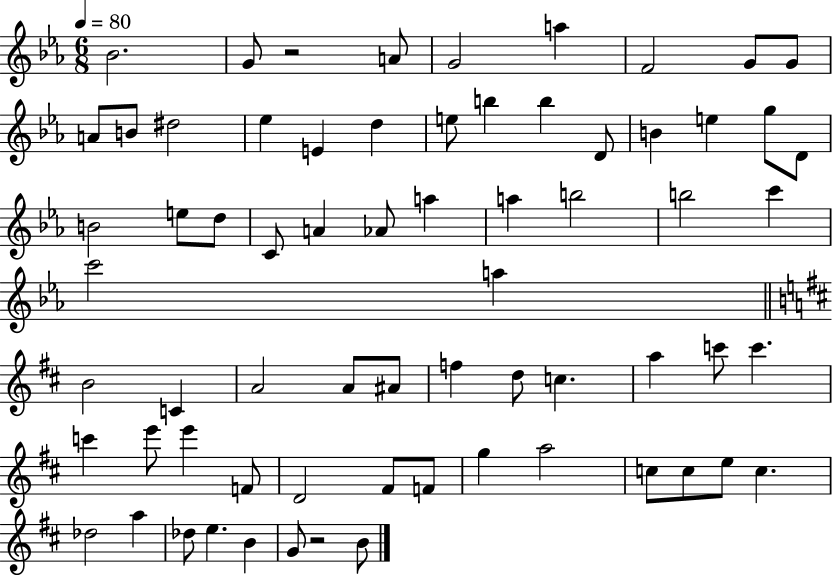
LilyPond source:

{
  \clef treble
  \numericTimeSignature
  \time 6/8
  \key ees \major
  \tempo 4 = 80
  bes'2. | g'8 r2 a'8 | g'2 a''4 | f'2 g'8 g'8 | \break a'8 b'8 dis''2 | ees''4 e'4 d''4 | e''8 b''4 b''4 d'8 | b'4 e''4 g''8 d'8 | \break b'2 e''8 d''8 | c'8 a'4 aes'8 a''4 | a''4 b''2 | b''2 c'''4 | \break c'''2 a''4 | \bar "||" \break \key d \major b'2 c'4 | a'2 a'8 ais'8 | f''4 d''8 c''4. | a''4 c'''8 c'''4. | \break c'''4 e'''8 e'''4 f'8 | d'2 fis'8 f'8 | g''4 a''2 | c''8 c''8 e''8 c''4. | \break des''2 a''4 | des''8 e''4. b'4 | g'8 r2 b'8 | \bar "|."
}